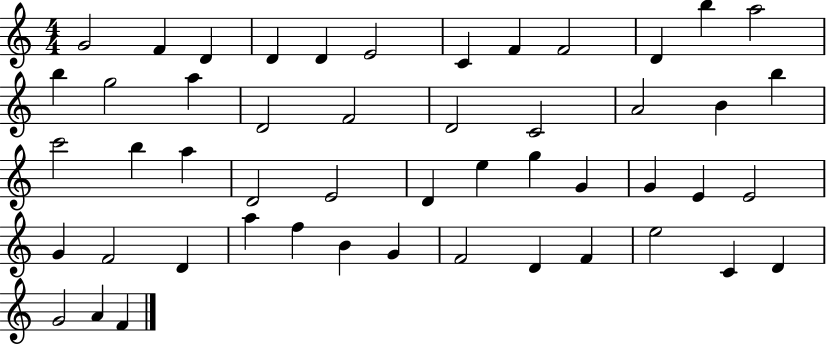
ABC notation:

X:1
T:
M:4/4
L:1/8
K:C
G4 F2 D2 | D2 D2 E4 | C2 F2 F4 | D2 b2 a4 |
b2 g4 a2 | D4 F4 | D4 C4 | A4 B2 b2 |
c'4 b2 a2 | D4 E4 | D2 e2 g2 G2 | G2 E2 E4 |
G2 F4 D2 | a2 f2 B2 G2 | F4 D2 F2 | e4 C2 D2 |
G4 A2 F2 |]